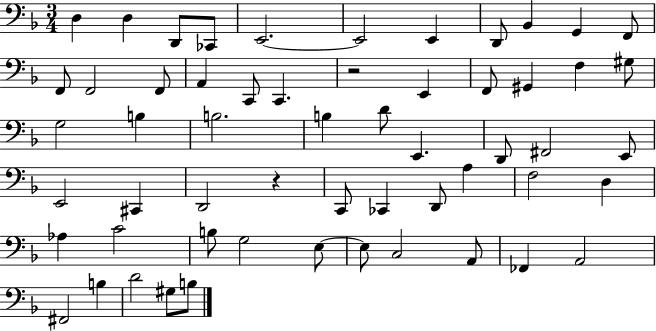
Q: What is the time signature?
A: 3/4